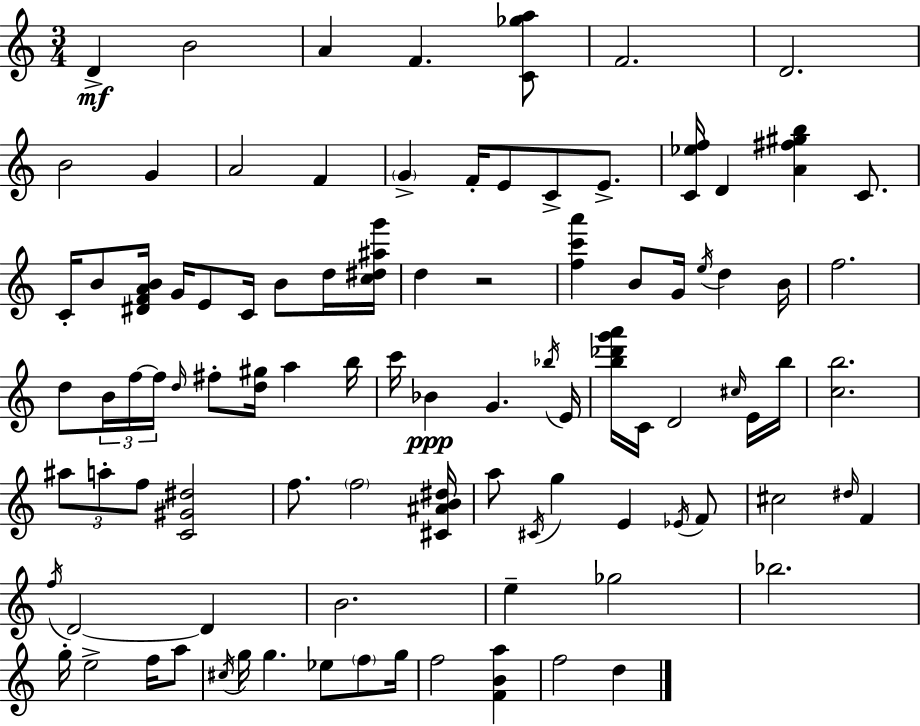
X:1
T:
M:3/4
L:1/8
K:C
!mf!!accent!D2 B4 | A2 F3 [C_ga] | F6 | D6 |
B4 G2 | A4 F2 | !accent!G2 .F/2 E !accent!C !accent!E3/2 | [C_ef]/2 D2 [A^f^gb]2 C3/2 |
.C/2 B [^DFAB]/2 G/2 E C/2 B =d/2 [c^d^ag']/2 | d2 z4 | [fc'a']2 B G/2 {/e/2} d2 B/2 | f6 |
d (3B/2 f/2- f/2 {d/2} .^f [d^g]/2 a2 b/2 | c'/2 !ppp!_B2 G3 {/_b/2} E/2 | [b_d'g'a']/2 C/2 =D4 {^c/2} E/2 b/2 | [cb]6 |
(3^a .=a f [C^G^d]4 | f3/2 f4 [^C^AB^d]/2 | a {/^C/2} g2 E2 {/_E/2} F | ^c4 {^d/2} F2 |
{/f/2} D4- D2 | B6 | !tenuto!e2 _g4 | _b6 |
.g/2 !accent!e4 f/2 a | {/^c/2} g/2 g3 _e f g/2 | f4 [FBa]2 | f4 d2 |]